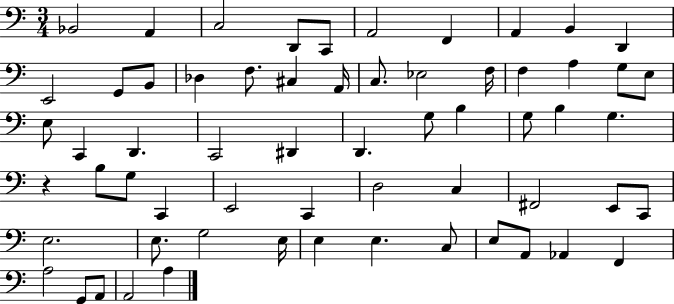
Bb2/h A2/q C3/h D2/e C2/e A2/h F2/q A2/q B2/q D2/q E2/h G2/e B2/e Db3/q F3/e. C#3/q A2/s C3/e. Eb3/h F3/s F3/q A3/q G3/e E3/e E3/e C2/q D2/q. C2/h D#2/q D2/q. G3/e B3/q G3/e B3/q G3/q. R/q B3/e G3/e C2/q E2/h C2/q D3/h C3/q F#2/h E2/e C2/e E3/h. E3/e. G3/h E3/s E3/q E3/q. C3/e E3/e A2/e Ab2/q F2/q A3/h G2/e A2/e A2/h A3/q